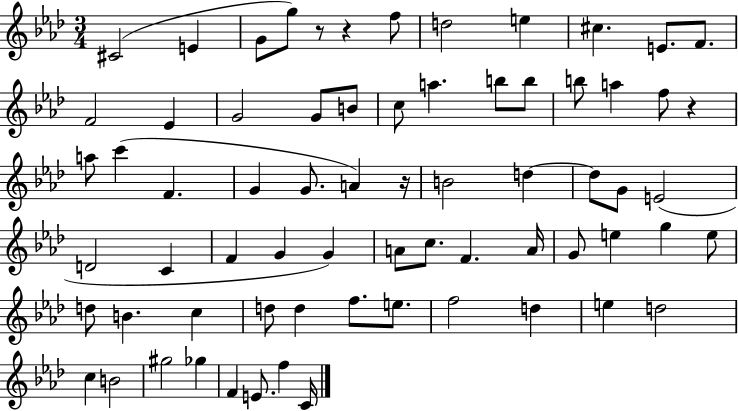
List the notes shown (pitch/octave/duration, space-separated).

C#4/h E4/q G4/e G5/e R/e R/q F5/e D5/h E5/q C#5/q. E4/e. F4/e. F4/h Eb4/q G4/h G4/e B4/e C5/e A5/q. B5/e B5/e B5/e A5/q F5/e R/q A5/e C6/q F4/q. G4/q G4/e. A4/q R/s B4/h D5/q D5/e G4/e E4/h D4/h C4/q F4/q G4/q G4/q A4/e C5/e. F4/q. A4/s G4/e E5/q G5/q E5/e D5/e B4/q. C5/q D5/e D5/q F5/e. E5/e. F5/h D5/q E5/q D5/h C5/q B4/h G#5/h Gb5/q F4/q E4/e. F5/q C4/s